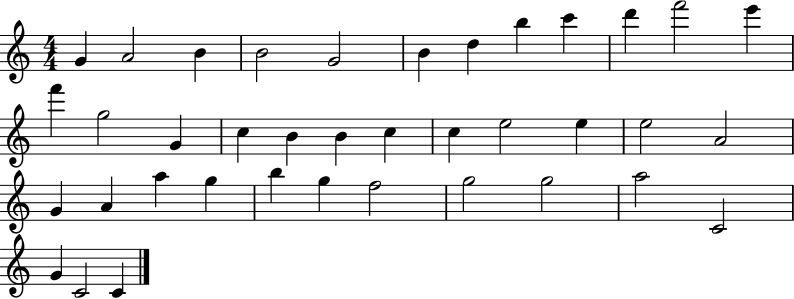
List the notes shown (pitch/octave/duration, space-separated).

G4/q A4/h B4/q B4/h G4/h B4/q D5/q B5/q C6/q D6/q F6/h E6/q F6/q G5/h G4/q C5/q B4/q B4/q C5/q C5/q E5/h E5/q E5/h A4/h G4/q A4/q A5/q G5/q B5/q G5/q F5/h G5/h G5/h A5/h C4/h G4/q C4/h C4/q